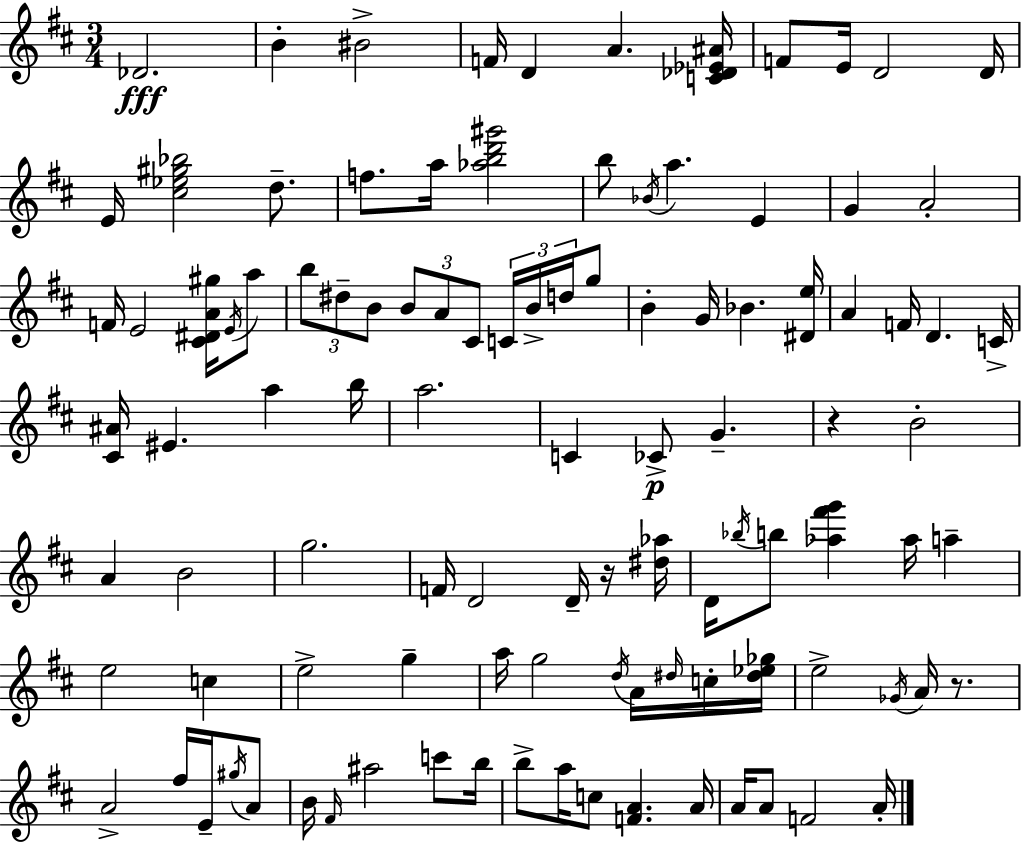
{
  \clef treble
  \numericTimeSignature
  \time 3/4
  \key d \major
  des'2.\fff | b'4-. bis'2-> | f'16 d'4 a'4. <c' des' ees' ais'>16 | f'8 e'16 d'2 d'16 | \break e'16 <cis'' ees'' gis'' bes''>2 d''8.-- | f''8. a''16 <aes'' b'' d''' gis'''>2 | b''8 \acciaccatura { bes'16 } a''4. e'4 | g'4 a'2-. | \break f'16 e'2 <cis' dis' a' gis''>16 \acciaccatura { e'16 } a''8 | \tuplet 3/2 { b''8 dis''8-- b'8 } \tuplet 3/2 { b'8 a'8 cis'8 } \tuplet 3/2 { c'16 b'16-> d''16 } g''8 | b'4-. g'16 bes'4. <dis' e''>16 | a'4 f'16 d'4. c'16-> | \break <cis' ais'>16 eis'4. a''4 b''16 | a''2. | c'4 ces'8->\p g'4.-- | r4 b'2-. | \break a'4 b'2 | g''2. | f'16 d'2 d'16-- r16 <dis'' aes''>16 | d'16 \acciaccatura { bes''16 } b''8 <aes'' fis''' g'''>4 aes''16 a''4-- | \break e''2 c''4 | e''2-> g''4-- | a''16 g''2 \acciaccatura { d''16 } a'16 \grace { dis''16 } c''16-. <dis'' ees'' ges''>16 | e''2-> \acciaccatura { ges'16 } a'16 r8. | \break a'2-> fis''16 e'16-- \acciaccatura { gis''16 } a'8 | b'16 \grace { fis'16 } ais''2 c'''8 b''16 | b''8-> a''16 c''8 <f' a'>4. a'16 | a'16 a'8 f'2 a'16-. | \break \bar "|."
}